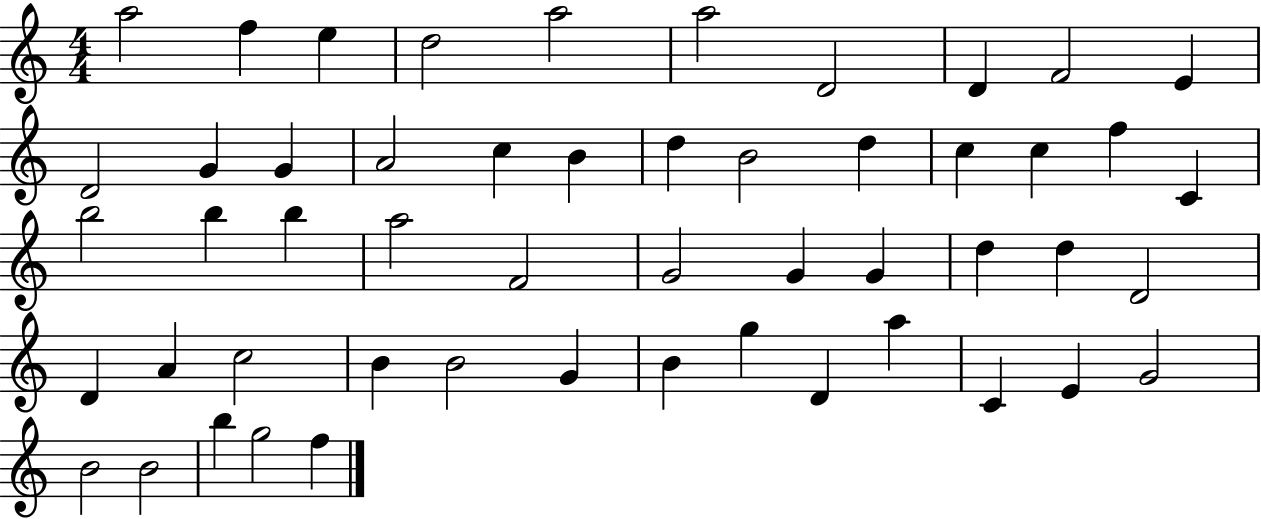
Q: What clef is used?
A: treble